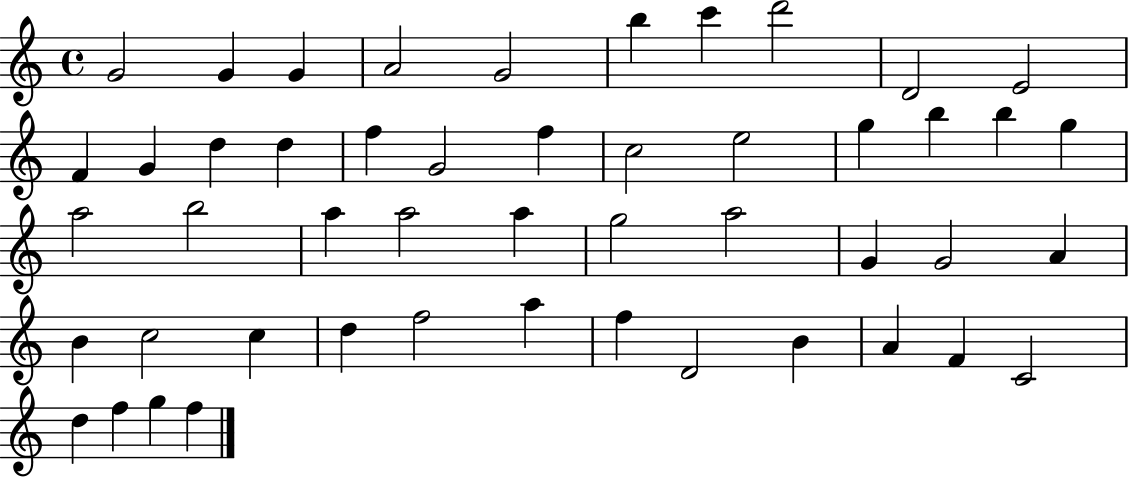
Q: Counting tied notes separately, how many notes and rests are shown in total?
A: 49